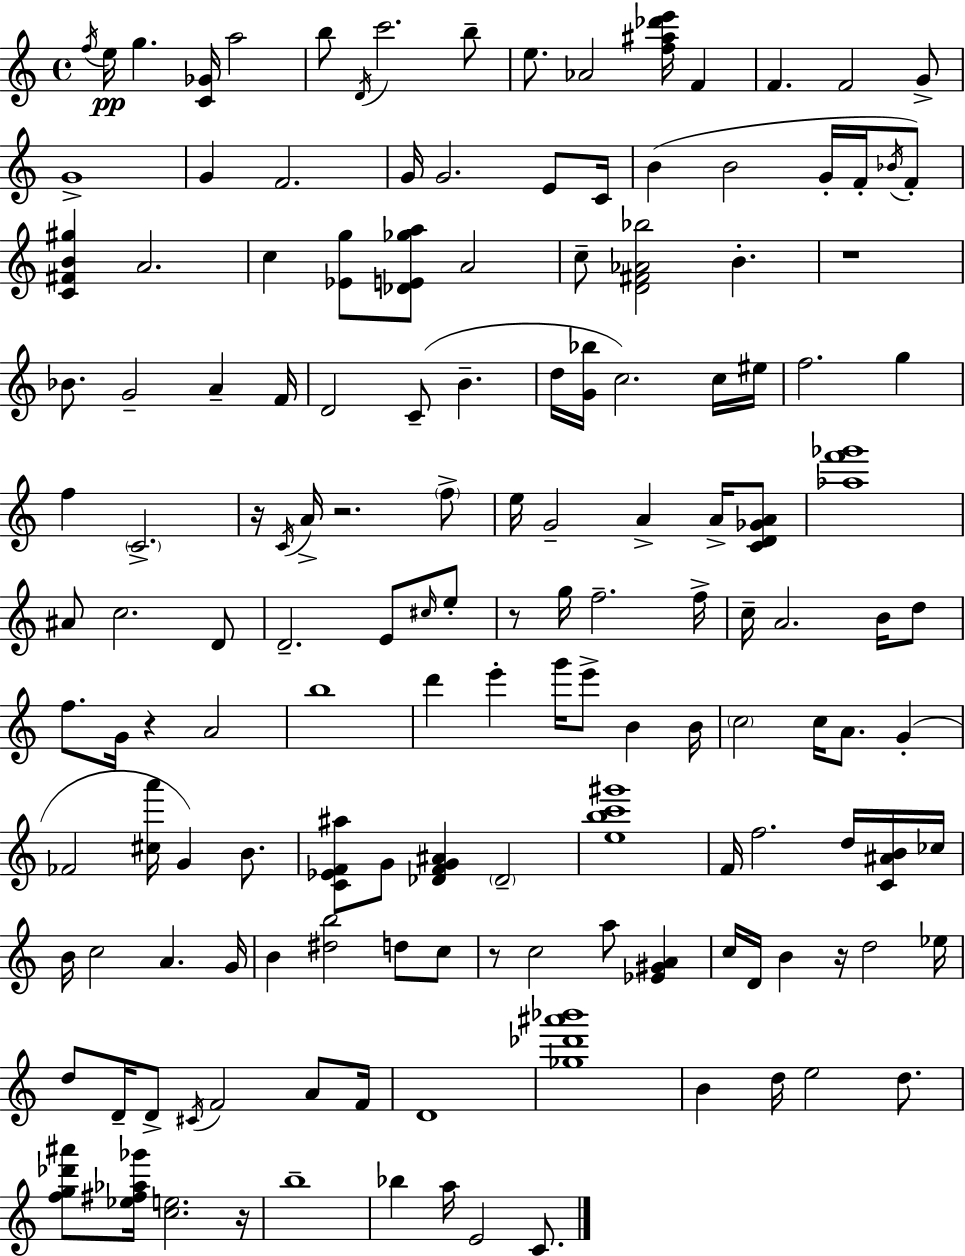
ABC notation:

X:1
T:
M:C
L:1/8
K:Am
{/f/2} !pp!e/2 g3 [C_G]/2 a4 | b {/D/2} c'6 !tenuto!b | e3/2 _A4 [f^a_d'e']/2 F2 | F3 F4 !accent!G |
!accent!G8 | G2 F6 | G/2 G6 E C/2 | (B2 B4 .G/2 .F/2 {/_B/2} .F) |
[C^FB^g]2 A6 | c2 [_Eg] [_D=E_ga] A4 | !tenuto!c [D^F_A_b]4 .=B3 | z8 |
_B3/2 !tenuto!G4 !tenuto!A2 F/2 | D4 (!tenuto!C !tenuto!B3 | d/2 [G_b]/2 c6) c/2 ^e/2 | f6 g2 |
f2 !accent!C6 | z/2 {/C/2} !accent!A/2 z6 !accent!f | e/2 !tenuto!G4 !accent!A2 !accent!A/2 [CD_GA] | [_af'_g']8 |
^A c6 D | !tenuto!D6 E {^c/2} .e | z g/2 !tenuto!f6 !accent!f/2 | !tenuto!c/2 A6 B/2 d |
f3/2 G/2 z2 A4 | b8 | d'2 .e'2 g'/2 !accent!e' B2 B/2 | c4 c/2 A3/2 (.G2 |
_F4 [^ca']/2 G2) B3/2 | [C_EF^a] G [_DFG^A]2 !tenuto!_D4 | [ebc'^g']8 | F/2 f6 d/2 [C^AB]/2 _c/2 |
B/2 c4 A3 G/2 | B2 [^db]4 =d c | z c4 a [_E^GA]2 | c/2 D/2 B2 z/2 d4 _e/2 |
d !tenuto!D/2 !accent!D {/^C/2} F4 A F/2 | D8 | [_g_d'^a'_b']8 | B2 d/2 e4 d3/2 |
[fg_d'^a'] [_e^f_a_g']/2 [c=e]6 z/2 | !tenuto!b8 | _b2 a/2 E4 C3/2 |]